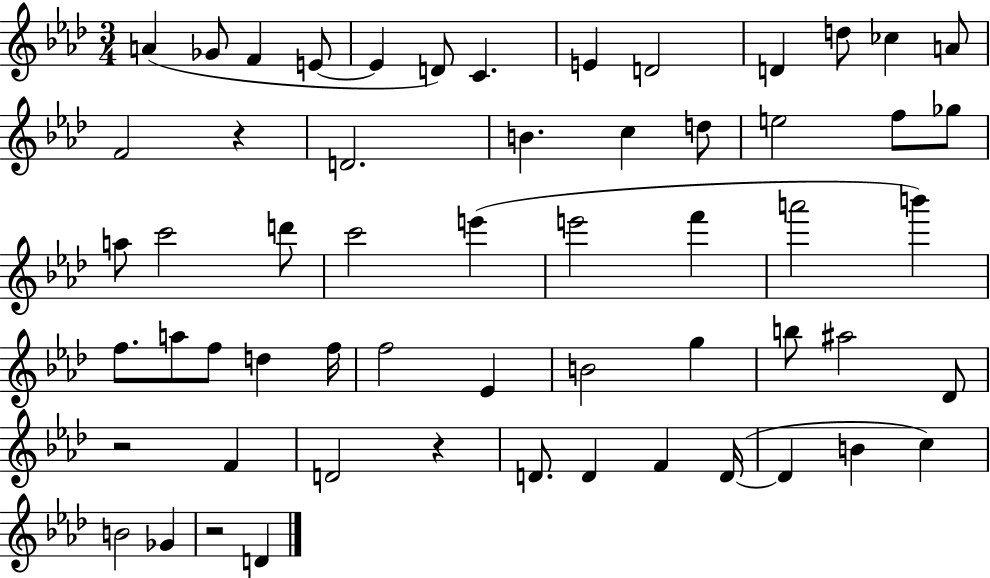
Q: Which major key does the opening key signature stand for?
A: Ab major